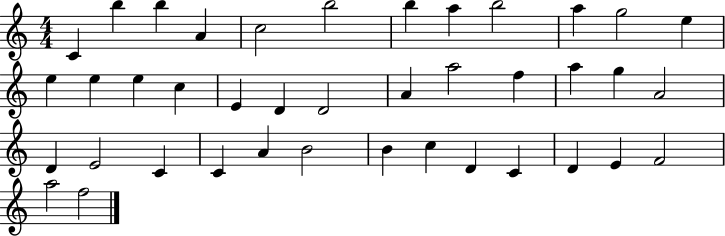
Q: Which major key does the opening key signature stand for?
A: C major